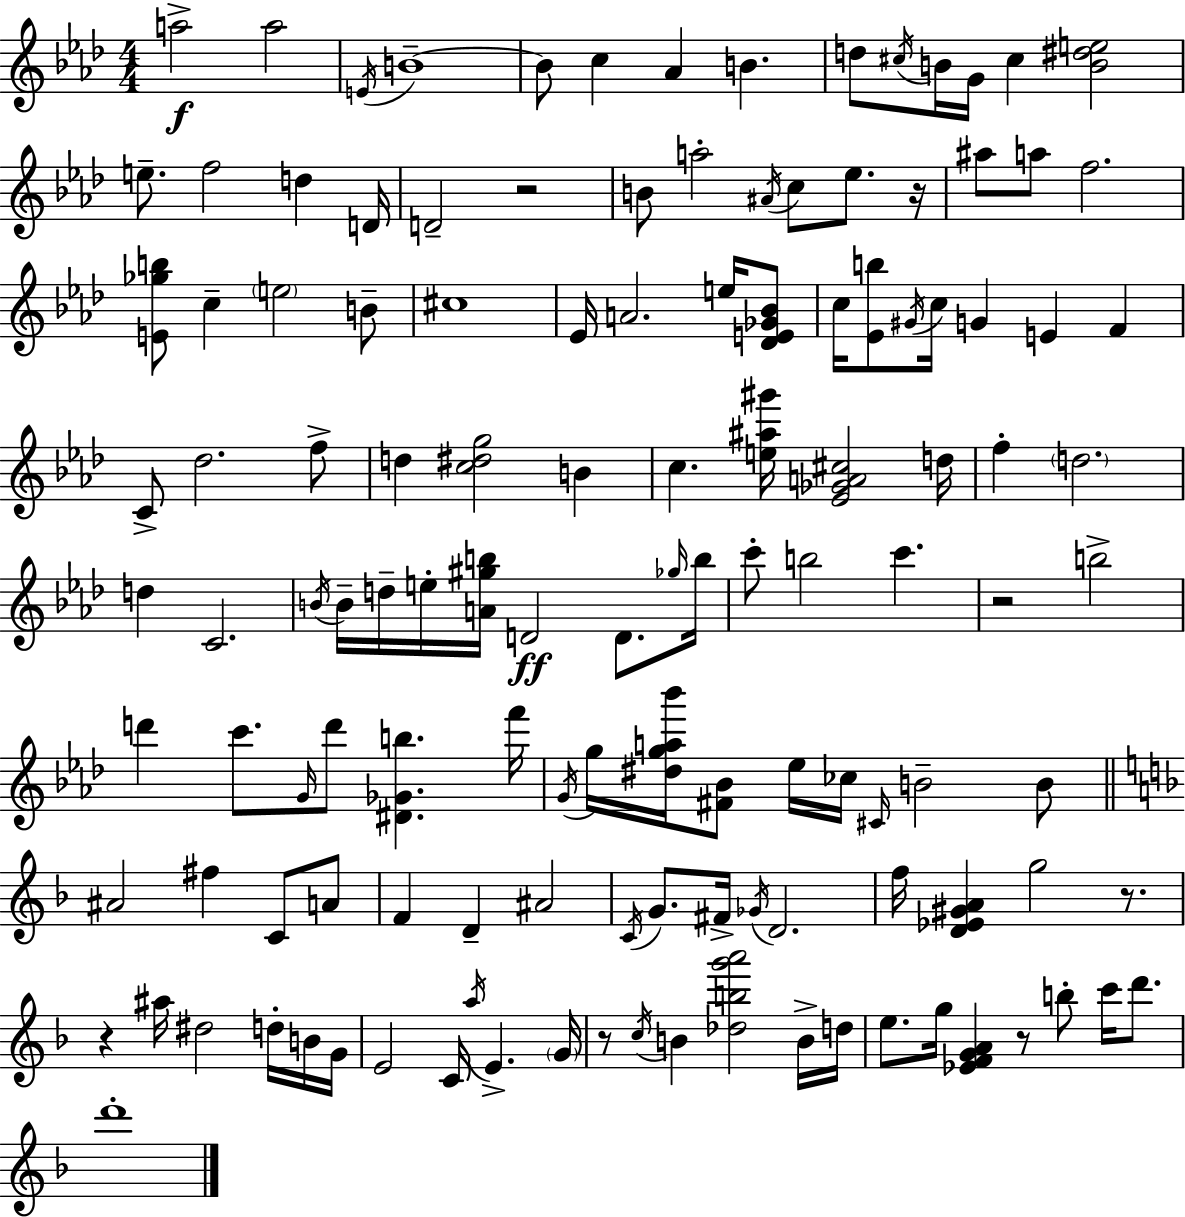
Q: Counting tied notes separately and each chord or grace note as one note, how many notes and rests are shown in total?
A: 129